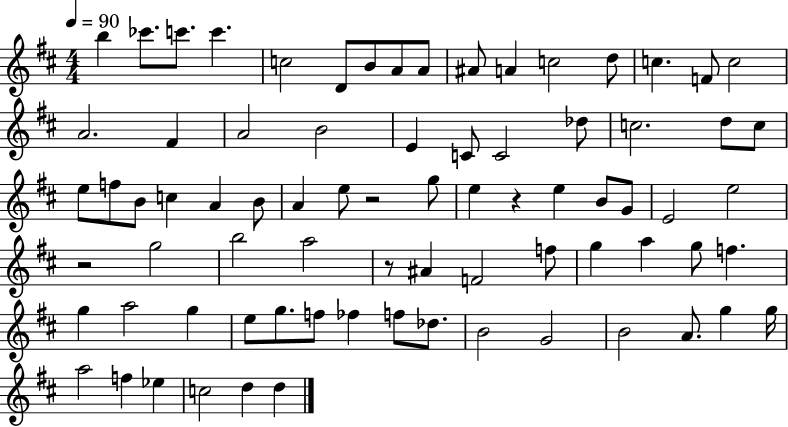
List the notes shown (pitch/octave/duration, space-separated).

B5/q Cb6/e. C6/e. C6/q. C5/h D4/e B4/e A4/e A4/e A#4/e A4/q C5/h D5/e C5/q. F4/e C5/h A4/h. F#4/q A4/h B4/h E4/q C4/e C4/h Db5/e C5/h. D5/e C5/e E5/e F5/e B4/e C5/q A4/q B4/e A4/q E5/e R/h G5/e E5/q R/q E5/q B4/e G4/e E4/h E5/h R/h G5/h B5/h A5/h R/e A#4/q F4/h F5/e G5/q A5/q G5/e F5/q. G5/q A5/h G5/q E5/e G5/e. F5/e Fb5/q F5/e Db5/e. B4/h G4/h B4/h A4/e. G5/q G5/s A5/h F5/q Eb5/q C5/h D5/q D5/q